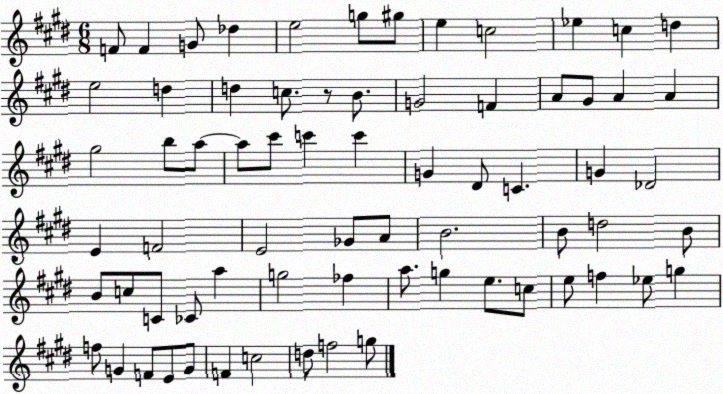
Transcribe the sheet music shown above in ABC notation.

X:1
T:
M:6/8
L:1/8
K:E
=F =F2 =G _d2 | e4 =g ^g | e2 =c4 | _e2 =c2 =d2 |
e4 =d2 | =d2 =c3/2 z B3/2 | =G4 =F2 | A G A2 A2 |
g4 b a- | a c' =c'2 =c'2 | =G2 D =C3 | =G2 _D4 |
E2 =F4 | E4 _G A | B6 | B =d4 B |
B =c =C _C a2 | =g4 _f2 | a3/2 =g2 e3/2 =c | e =f2 _e =g2 |
=f =G2 =F E =G | =F2 =c4 | =d =f4 =g |]